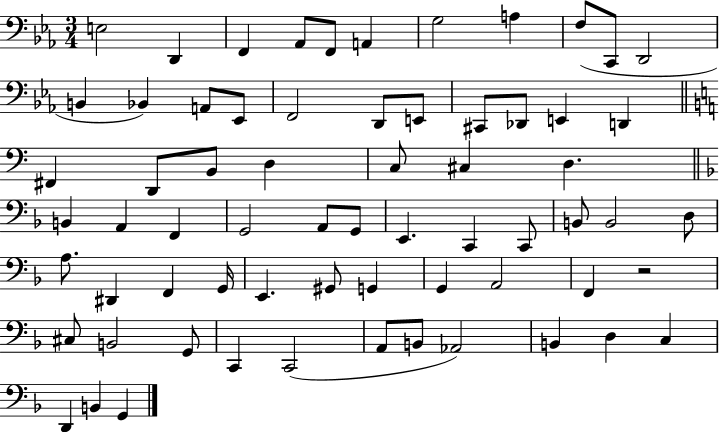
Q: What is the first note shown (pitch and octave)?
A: E3